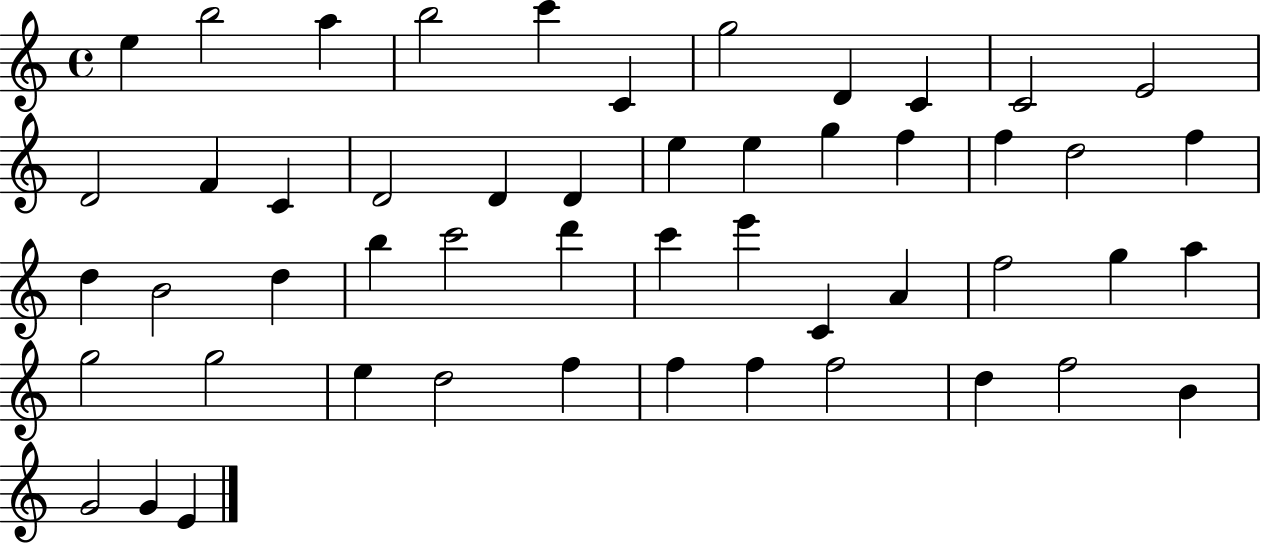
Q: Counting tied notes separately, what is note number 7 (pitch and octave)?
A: G5